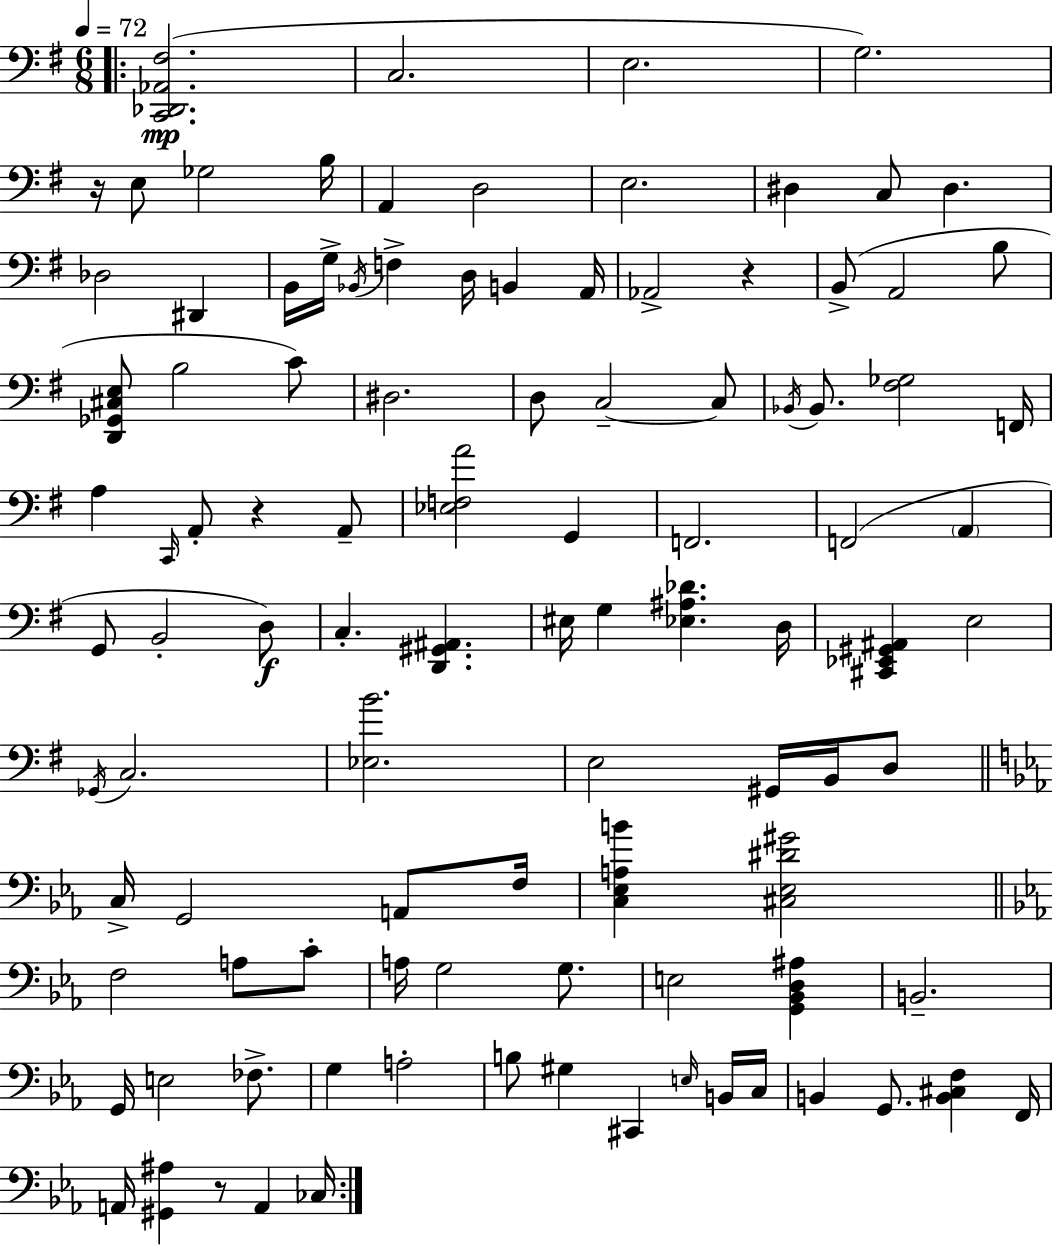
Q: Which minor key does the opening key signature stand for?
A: E minor